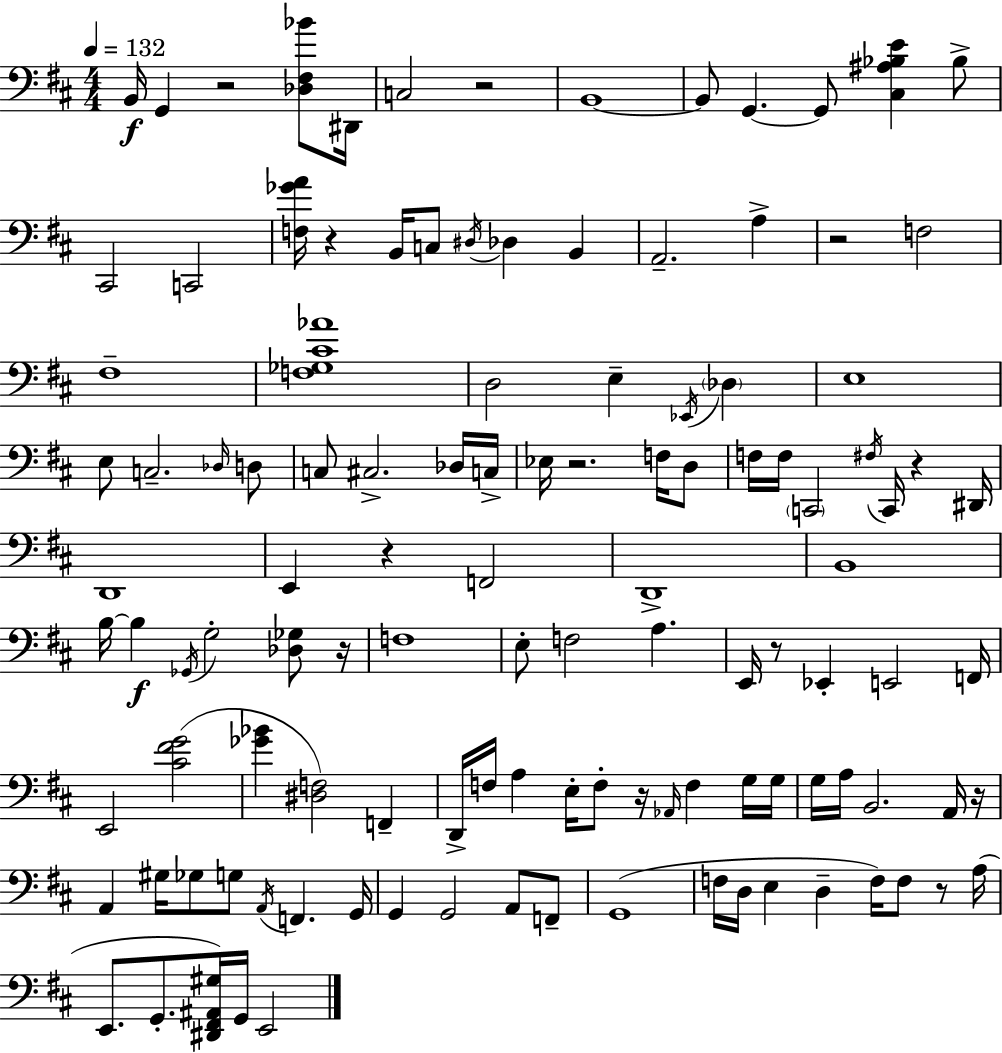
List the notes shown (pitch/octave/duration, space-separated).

B2/s G2/q R/h [Db3,F#3,Bb4]/e D#2/s C3/h R/h B2/w B2/e G2/q. G2/e [C#3,A#3,Bb3,E4]/q Bb3/e C#2/h C2/h [F3,Gb4,A4]/s R/q B2/s C3/e {D#3/s} Db3/q B2/q A2/h. A3/q R/h F3/h F#3/w [F3,Gb3,C#4,Ab4]/w D3/h E3/q {Eb2/s} Db3/q E3/w E3/e C3/h. {Db3/s} D3/e C3/e C#3/h. Db3/s C3/s Eb3/s R/h. F3/s D3/e F3/s F3/s C2/h {F#3/s} C2/s R/q D#2/s D2/w E2/q R/q F2/h D2/w B2/w B3/s B3/q {Gb2/s} G3/h [Db3,Gb3]/e R/s F3/w E3/e F3/h A3/q. E2/s R/e Eb2/q E2/h F2/s E2/h [C#4,F#4,G4]/h [Gb4,Bb4]/q [D#3,F3]/h F2/q D2/s F3/s A3/q E3/s F3/e R/s {Ab2/s} F3/q G3/s G3/s G3/s A3/s B2/h. A2/s R/s A2/q G#3/s Gb3/e G3/e {A2/s} F2/q. G2/s G2/q G2/h A2/e F2/e G2/w F3/s D3/s E3/q D3/q F3/s F3/e R/e A3/s E2/e. G2/e. [D#2,F#2,A#2,G#3]/s G2/s E2/h